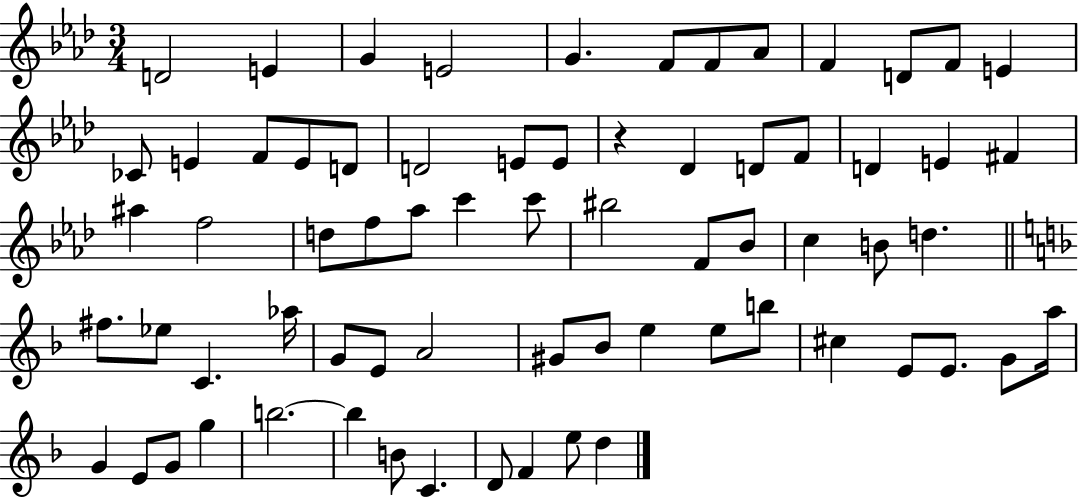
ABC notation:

X:1
T:
M:3/4
L:1/8
K:Ab
=D4 =E2 | G2 =E4 | G3 F F A | F2 =D F =E2 |
_C =E2 F =E =D | =D4 =E =E | z2 D2 =D F | =D2 =E2 ^F2 |
^a2 f4 | =d f a c'2 c' | ^b4 F _B | c2 =B =d3 ||
K:Dm
^f3/2 _e C3 _a/2 | G E A4 | ^G B e2 e =b | ^c2 E E3/2 G a/2 |
G2 E G g2 | =b6- | =b2 =B C3 | D F2 e d2 |]